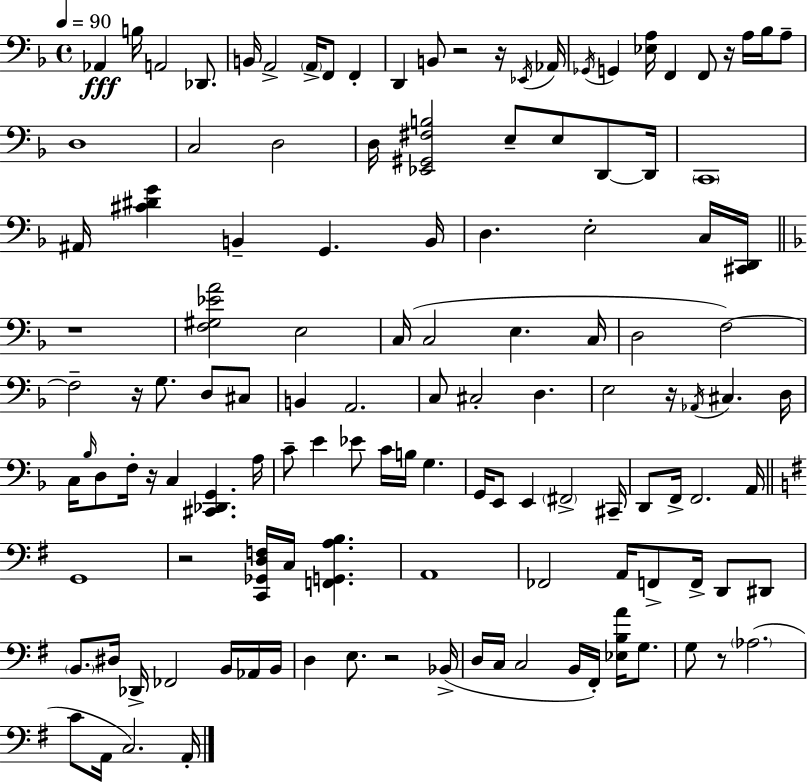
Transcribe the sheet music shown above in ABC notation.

X:1
T:
M:C
L:1/8
Q:1/4=90
K:F clef=bass
!fff!_A,,2 =B,/2 =A,,4 _D,,3/2 | =B,,/2 !accent!A,,4 !accent!A,,/2 F,, .F,,2 | D,,2 =B,, z4 z/2 {/_E,,/2} _A,,/2 | {/_G,,/2} =G,,2 [_E,A,]/2 F,,2 F,, z/2 A,/2 B,/2 !tenuto!A, |
D,8 | C,4 D,4 | D,/2 [_E,,^G,,^F,=B,]4 !tenuto!=E, =E, D,,- D,,/2 | C,,8 |
^A,,/2 [^C^DG]2 !tenuto!=B,,2 G,,3 =B,,/2 | D,3 .E,4 C,/2 [^C,,D,,]/2 ||
K:F clef=bass
z8 | [F,^G,_EA]4 =E,4 | (C,/2 C,4 E,3 C,/2 | D,4 F,4-) |
!tenuto!F,4 z/2 G,3/2 D, ^C, | =B,,2 A,,6 | C, .^C,4 D,3 | E,4 z/2 {/_A,,/2} ^C,3 D,/2 |
C,/2 {B,/2} D, .F,/2 z/2 C,2 [^C,,_D,,G,,]3 A,/2 | !tenuto!C E2 _E C/2 =B,/2 G,3 | G,,/2 E,, E,,2 !accent!^F,,4 !tenuto!^C,,/2 | D,, !accent!F,,/2 F,,6 A,,/2 ||
K:G clef=bass
G,,8 | z4 [C,,_G,,D,=F,]/2 C,/2 [=F,,=G,,A,B,]3 | A,,8 | _F,,4 A,,/2 !accent!=F,, !accent!=F,,/2 D,, ^D,, |
B,,3/2 ^D,/2 !accent!_D,,/2 _F,,4 B,,/2 _A,,/2 B,,/2 | D,2 E,3/2 z4 (!accent!_B,,/2 | D,/2 C,/2 C,4 B,,/2 .F,,/2) [_E,B,A]/2 G,3/2 | G, z (_A,6 |
C A,,/2 C,6) .A,,/2 |]